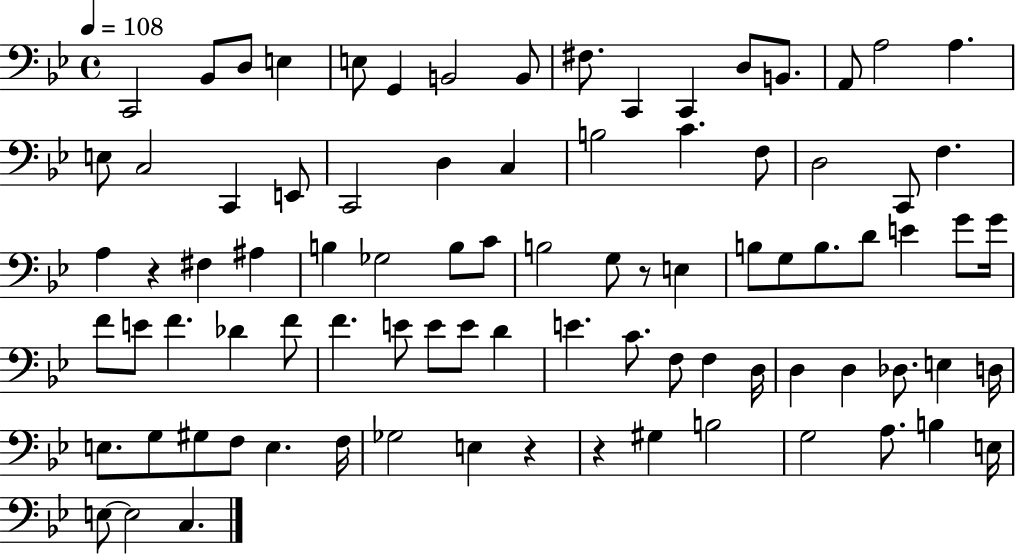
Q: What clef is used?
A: bass